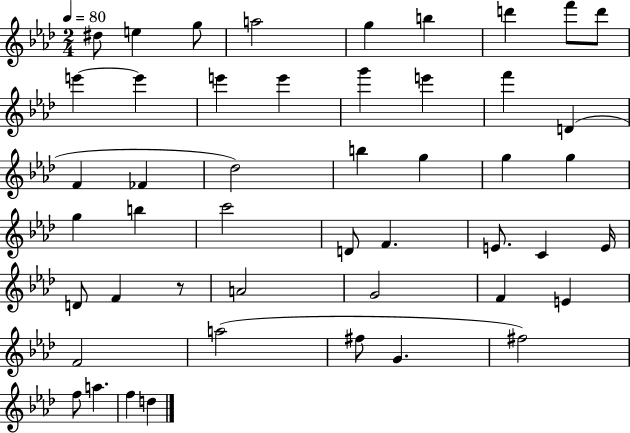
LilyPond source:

{
  \clef treble
  \numericTimeSignature
  \time 2/4
  \key aes \major
  \tempo 4 = 80
  dis''8 e''4 g''8 | a''2 | g''4 b''4 | d'''4 f'''8 d'''8 | \break e'''4~ e'''4 | e'''4 e'''4 | g'''4 e'''4 | f'''4 d'4( | \break f'4 fes'4 | des''2) | b''4 g''4 | g''4 g''4 | \break g''4 b''4 | c'''2 | d'8 f'4. | e'8. c'4 e'16 | \break d'8 f'4 r8 | a'2 | g'2 | f'4 e'4 | \break f'2 | a''2( | fis''8 g'4. | fis''2) | \break f''8 a''4. | f''4 d''4 | \bar "|."
}